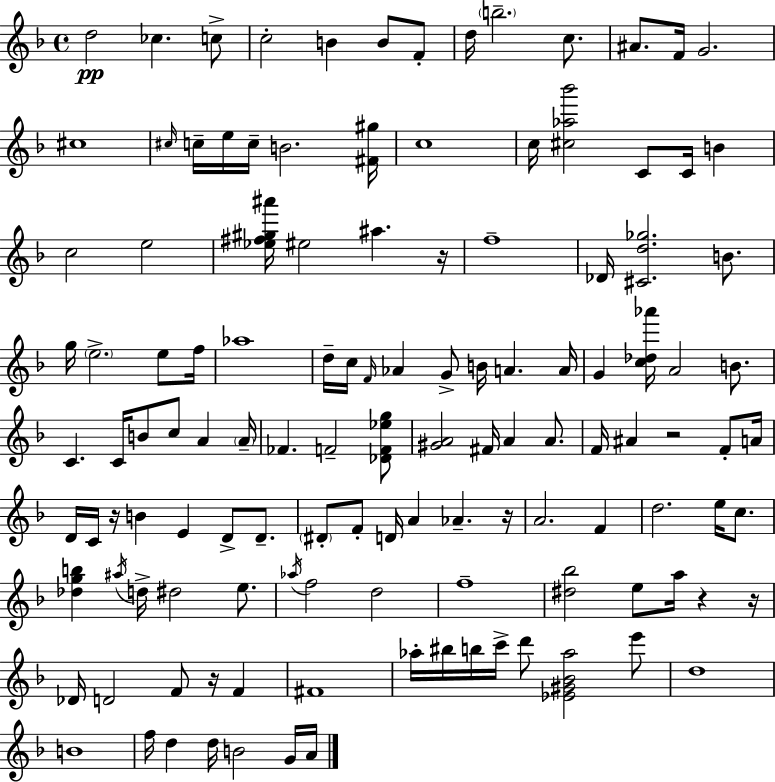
{
  \clef treble
  \time 4/4
  \defaultTimeSignature
  \key f \major
  d''2\pp ces''4. c''8-> | c''2-. b'4 b'8 f'8-. | d''16 \parenthesize b''2.-- c''8. | ais'8. f'16 g'2. | \break cis''1 | \grace { cis''16 } c''16-- e''16 c''16-- b'2. <fis' gis''>16 | c''1 | c''16 <cis'' aes'' bes'''>2 c'8 c'16 b'4 | \break c''2 e''2 | <ees'' fis'' gis'' ais'''>16 eis''2 ais''4. r16 | f''1-- | des'16 <cis' d'' ges''>2. b'8. | \break g''16 \parenthesize e''2.-> e''8 f''16 | aes''1 | d''16-- c''16 \grace { f'16 } aes'4 g'8-> b'16 a'4. a'16 | g'4 <c'' des'' aes'''>16 a'2 b'8. | \break c'4. c'16 b'8 c''8 a'4 \parenthesize a'16-- | fes'4. f'2-- <des' f' ees'' g''>8 | <gis' a'>2 fis'16 a'4 a'8. | f'16 ais'4 r2 f'8-. a'16 | \break d'16 c'16 r16 b'4 e'4 d'8-> d'8.-- | \parenthesize dis'8-. f'8-. d'16 a'4 aes'4.-- r16 | a'2. f'4 | d''2. e''16 c''8. | \break <des'' g'' b''>4 \acciaccatura { ais''16 } d''16-> dis''2 e''8. | \acciaccatura { aes''16 } f''2 d''2 | f''1-- | <dis'' bes''>2 e''8 a''16 r4 r16 | \break des'16 d'2 f'8 r16 f'4 | fis'1 | aes''16-. bis''16 b''16 c'''16-> d'''8 <ees' gis' bes' aes''>2 e'''8 | d''1 | \break b'1 | f''16 d''4 d''16 b'2 g'16 a'16 | \bar "|."
}